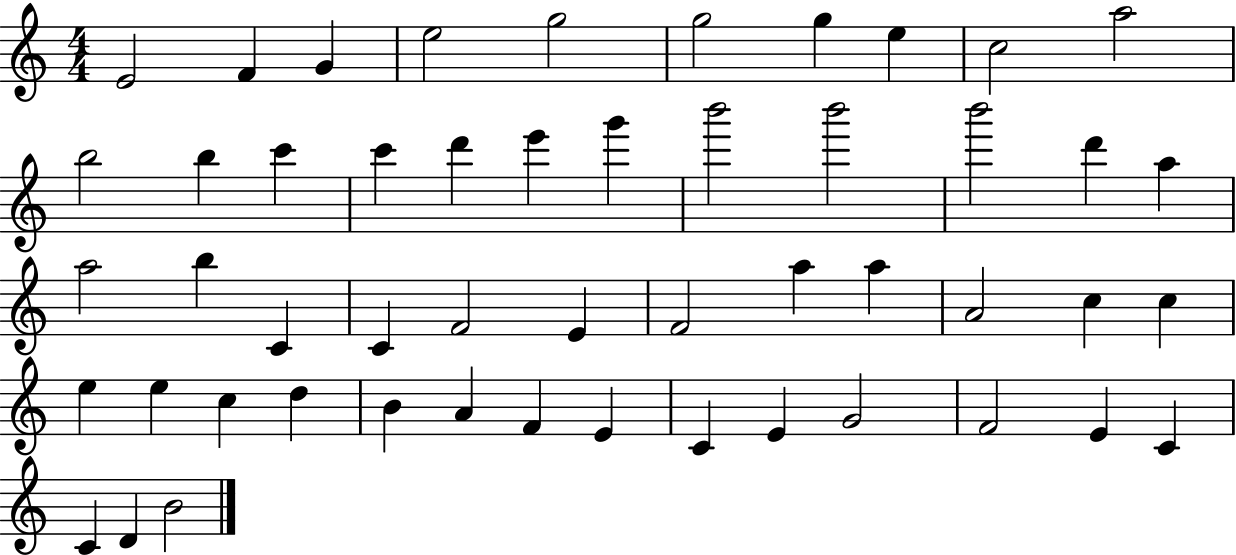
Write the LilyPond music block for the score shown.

{
  \clef treble
  \numericTimeSignature
  \time 4/4
  \key c \major
  e'2 f'4 g'4 | e''2 g''2 | g''2 g''4 e''4 | c''2 a''2 | \break b''2 b''4 c'''4 | c'''4 d'''4 e'''4 g'''4 | b'''2 b'''2 | b'''2 d'''4 a''4 | \break a''2 b''4 c'4 | c'4 f'2 e'4 | f'2 a''4 a''4 | a'2 c''4 c''4 | \break e''4 e''4 c''4 d''4 | b'4 a'4 f'4 e'4 | c'4 e'4 g'2 | f'2 e'4 c'4 | \break c'4 d'4 b'2 | \bar "|."
}